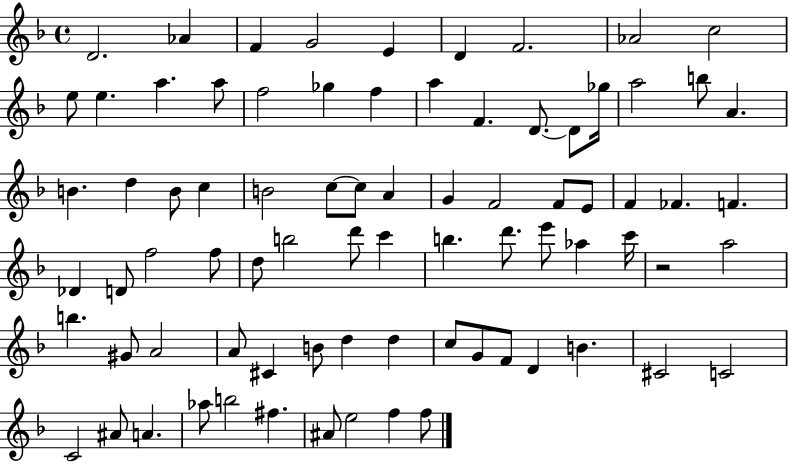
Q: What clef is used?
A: treble